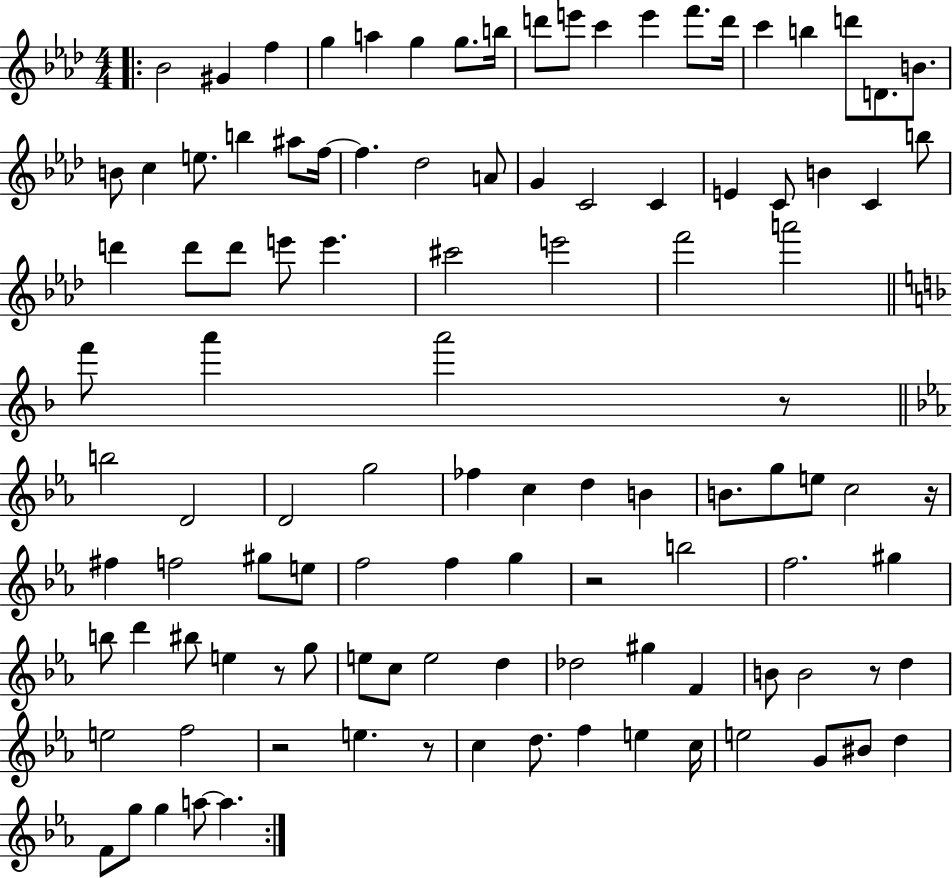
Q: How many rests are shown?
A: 7